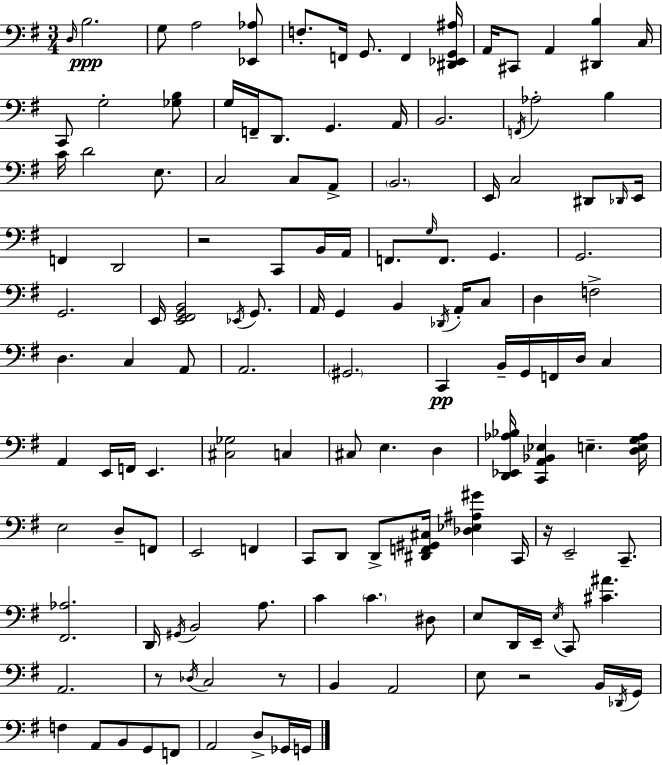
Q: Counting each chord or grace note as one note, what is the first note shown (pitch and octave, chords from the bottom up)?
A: D3